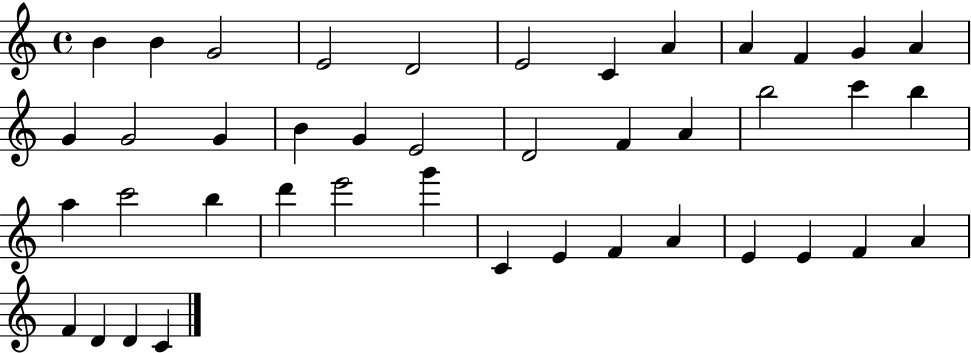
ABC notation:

X:1
T:
M:C
L:1/8
K:C
B2 B2 G4 | E4 D4 | E4 C2 A2 | A2 F2 G2 A2 |
G2 G4 G2 | B2 G2 E4 | D4 F2 A2 | b4 c'2 b2 |
a2 c'4 b2 | d'2 e'4 g'2 | C2 E2 F2 A2 | E2 E2 F2 A2 |
F2 D2 D2 C2 |]